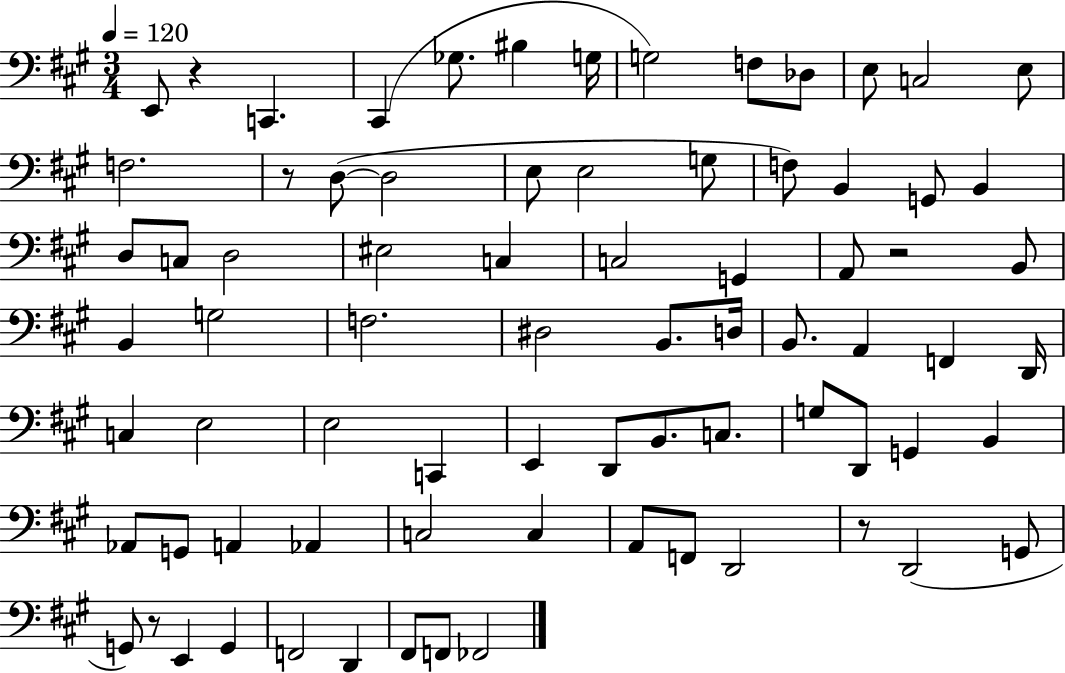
X:1
T:
M:3/4
L:1/8
Q:1/4=120
K:A clef=bass
E,, z2 =C,,3 | (C,,2 _G,3/2 ^B,2 =G,/2 | =G,4) =F, _D, | E, =C,4 E, |
=F,6 | z (D,- D,4 | E, E,4 =G, | =F,) B,,2 =G,, B,,2 |
D, =C, D,4 | ^E,4 =C,2 | =C,4 =G,,2 | A,, z4 B,, |
B,,2 =G,4 | =F,6 | ^D,4 B,,3/2 =D,/2 | B,,3/2 A,,2 =F,,2 D,,/2 |
=C,2 E,4 | E,4 =C,,2 | E,,2 D,, B,,3/2 =C,3/2 | =G, D,, =G,,2 B,,2 |
_A,, =G,, =A,,2 _A,,2 | =C,4 =C,2 | A,, =F,, D,,4 | z (D,,4 =G,, |
=G,,) z E,,2 =G,,2 | =F,,4 D,,2 | F,, =F,, _F,,4 |]